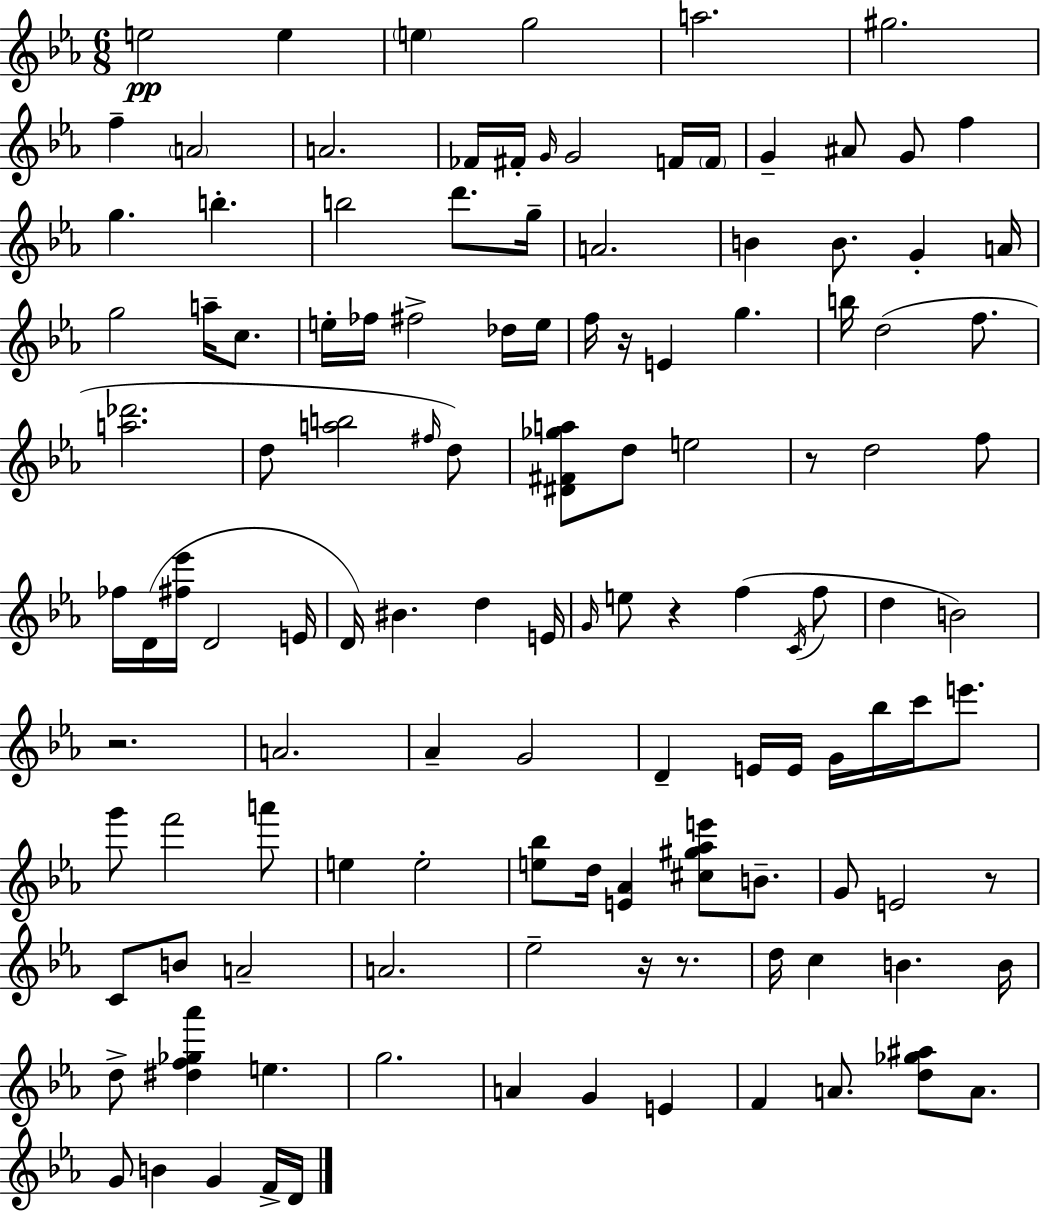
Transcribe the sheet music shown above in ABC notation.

X:1
T:
M:6/8
L:1/8
K:Eb
!pp!=e4 =e2 | =e2 g4 | =a6 | ^g6 |
!tenuto!f2 =A4 | =A6 | _F/2 .^F/2 {G/2} G4 =F/2 =F/2 | !tenuto!G2 ^A G f2 |
g3 .=b3 | =b4 d'3/2 !tenuto!g/2 | =A6 | =B2 =B3/2 .G2 =A/2 |
g4 !tenuto!=a/2 c3/2 | .=e/2 _f/2 !accent!^f4 _d/2 =e/2 | f/2 z/2 =E2 g3 | =b/2 (d4 f3/2 |
[=a_d']6 | d [=a=b]4 {^f/2} d) | [^D^F_g=a] =d =e4 | z d4 f |
_f/2 (D/2 [^fe']/2 D4 =E/2 | D/2) ^B3 d2 =E/2 | {G/2} =e z2 (f2 {/C/2} f | d2 =B4) |
z6 | =A6 | !tenuto!A2 G4 | !tenuto!D2 =E/2 =E/2 G/2 b/2 c'/2 =e'3/2 |
g' f'4 =a' | =e2 .=e4 | [=eb] d/2 [=EA]2 [^c^ga=e'] !tenuto!=B3/2 | G =E4 z |
C =B !tenuto!=A4 | =A6 | !tenuto!e4 z/2 z3/2 | d/2 c2 =B3 =B/2 |
!accent!d [^df_ga']2 =e3 | g6 | =A2 G2 =E2 | F2 =A3/2 [d_g^a] =A3/2 |
G =B2 G2 !accent!F/2 D/2 |]